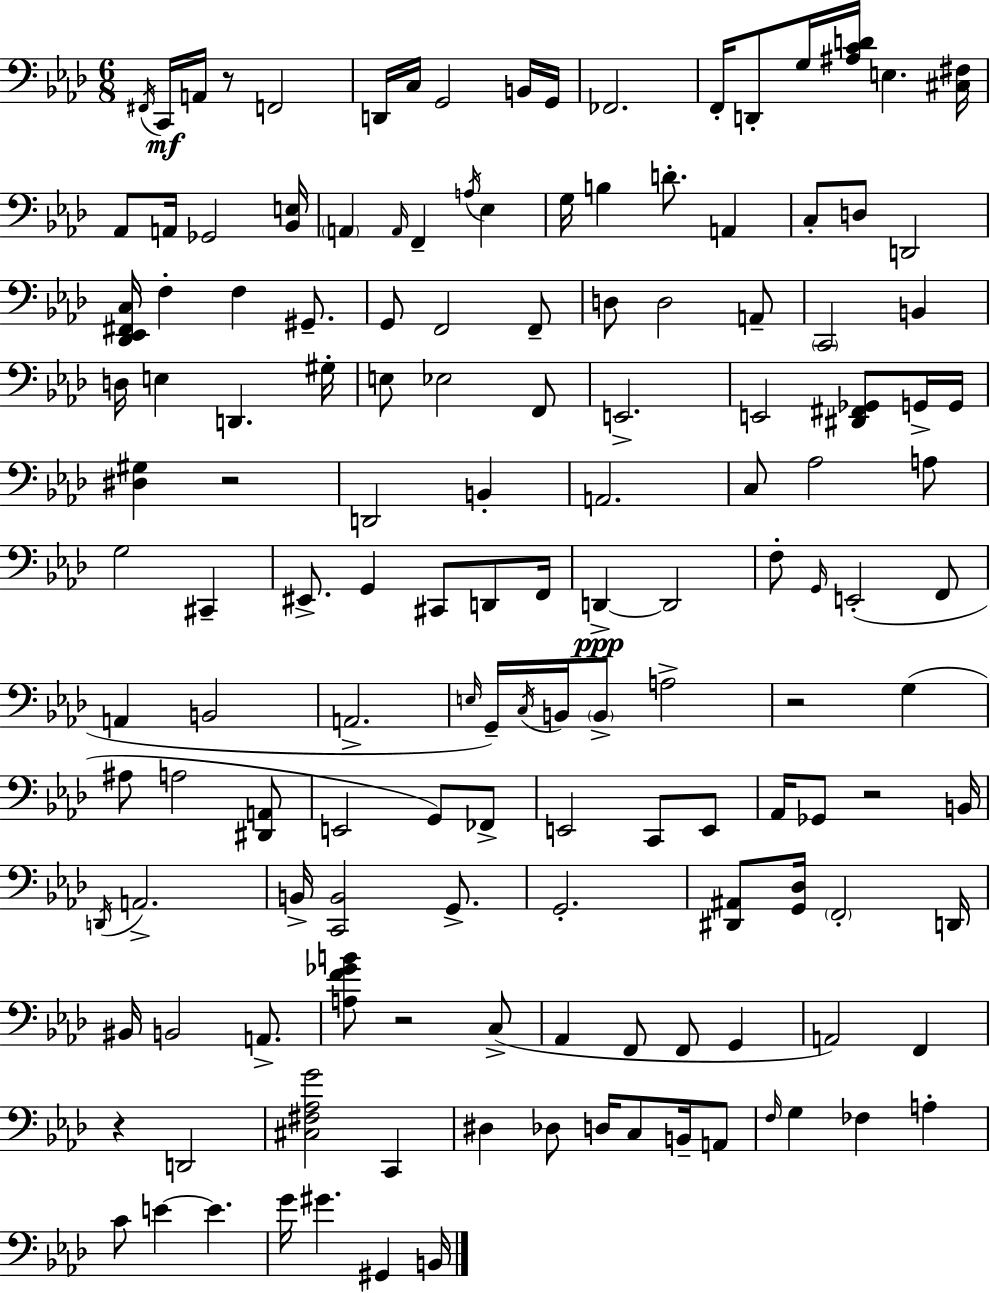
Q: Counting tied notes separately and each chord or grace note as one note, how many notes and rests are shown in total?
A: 145